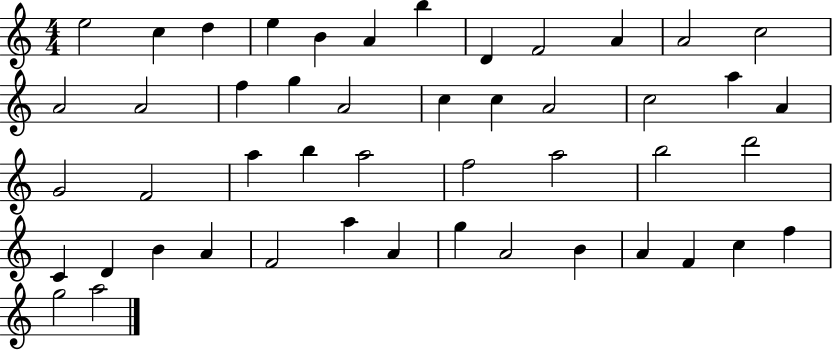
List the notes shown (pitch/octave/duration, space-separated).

E5/h C5/q D5/q E5/q B4/q A4/q B5/q D4/q F4/h A4/q A4/h C5/h A4/h A4/h F5/q G5/q A4/h C5/q C5/q A4/h C5/h A5/q A4/q G4/h F4/h A5/q B5/q A5/h F5/h A5/h B5/h D6/h C4/q D4/q B4/q A4/q F4/h A5/q A4/q G5/q A4/h B4/q A4/q F4/q C5/q F5/q G5/h A5/h